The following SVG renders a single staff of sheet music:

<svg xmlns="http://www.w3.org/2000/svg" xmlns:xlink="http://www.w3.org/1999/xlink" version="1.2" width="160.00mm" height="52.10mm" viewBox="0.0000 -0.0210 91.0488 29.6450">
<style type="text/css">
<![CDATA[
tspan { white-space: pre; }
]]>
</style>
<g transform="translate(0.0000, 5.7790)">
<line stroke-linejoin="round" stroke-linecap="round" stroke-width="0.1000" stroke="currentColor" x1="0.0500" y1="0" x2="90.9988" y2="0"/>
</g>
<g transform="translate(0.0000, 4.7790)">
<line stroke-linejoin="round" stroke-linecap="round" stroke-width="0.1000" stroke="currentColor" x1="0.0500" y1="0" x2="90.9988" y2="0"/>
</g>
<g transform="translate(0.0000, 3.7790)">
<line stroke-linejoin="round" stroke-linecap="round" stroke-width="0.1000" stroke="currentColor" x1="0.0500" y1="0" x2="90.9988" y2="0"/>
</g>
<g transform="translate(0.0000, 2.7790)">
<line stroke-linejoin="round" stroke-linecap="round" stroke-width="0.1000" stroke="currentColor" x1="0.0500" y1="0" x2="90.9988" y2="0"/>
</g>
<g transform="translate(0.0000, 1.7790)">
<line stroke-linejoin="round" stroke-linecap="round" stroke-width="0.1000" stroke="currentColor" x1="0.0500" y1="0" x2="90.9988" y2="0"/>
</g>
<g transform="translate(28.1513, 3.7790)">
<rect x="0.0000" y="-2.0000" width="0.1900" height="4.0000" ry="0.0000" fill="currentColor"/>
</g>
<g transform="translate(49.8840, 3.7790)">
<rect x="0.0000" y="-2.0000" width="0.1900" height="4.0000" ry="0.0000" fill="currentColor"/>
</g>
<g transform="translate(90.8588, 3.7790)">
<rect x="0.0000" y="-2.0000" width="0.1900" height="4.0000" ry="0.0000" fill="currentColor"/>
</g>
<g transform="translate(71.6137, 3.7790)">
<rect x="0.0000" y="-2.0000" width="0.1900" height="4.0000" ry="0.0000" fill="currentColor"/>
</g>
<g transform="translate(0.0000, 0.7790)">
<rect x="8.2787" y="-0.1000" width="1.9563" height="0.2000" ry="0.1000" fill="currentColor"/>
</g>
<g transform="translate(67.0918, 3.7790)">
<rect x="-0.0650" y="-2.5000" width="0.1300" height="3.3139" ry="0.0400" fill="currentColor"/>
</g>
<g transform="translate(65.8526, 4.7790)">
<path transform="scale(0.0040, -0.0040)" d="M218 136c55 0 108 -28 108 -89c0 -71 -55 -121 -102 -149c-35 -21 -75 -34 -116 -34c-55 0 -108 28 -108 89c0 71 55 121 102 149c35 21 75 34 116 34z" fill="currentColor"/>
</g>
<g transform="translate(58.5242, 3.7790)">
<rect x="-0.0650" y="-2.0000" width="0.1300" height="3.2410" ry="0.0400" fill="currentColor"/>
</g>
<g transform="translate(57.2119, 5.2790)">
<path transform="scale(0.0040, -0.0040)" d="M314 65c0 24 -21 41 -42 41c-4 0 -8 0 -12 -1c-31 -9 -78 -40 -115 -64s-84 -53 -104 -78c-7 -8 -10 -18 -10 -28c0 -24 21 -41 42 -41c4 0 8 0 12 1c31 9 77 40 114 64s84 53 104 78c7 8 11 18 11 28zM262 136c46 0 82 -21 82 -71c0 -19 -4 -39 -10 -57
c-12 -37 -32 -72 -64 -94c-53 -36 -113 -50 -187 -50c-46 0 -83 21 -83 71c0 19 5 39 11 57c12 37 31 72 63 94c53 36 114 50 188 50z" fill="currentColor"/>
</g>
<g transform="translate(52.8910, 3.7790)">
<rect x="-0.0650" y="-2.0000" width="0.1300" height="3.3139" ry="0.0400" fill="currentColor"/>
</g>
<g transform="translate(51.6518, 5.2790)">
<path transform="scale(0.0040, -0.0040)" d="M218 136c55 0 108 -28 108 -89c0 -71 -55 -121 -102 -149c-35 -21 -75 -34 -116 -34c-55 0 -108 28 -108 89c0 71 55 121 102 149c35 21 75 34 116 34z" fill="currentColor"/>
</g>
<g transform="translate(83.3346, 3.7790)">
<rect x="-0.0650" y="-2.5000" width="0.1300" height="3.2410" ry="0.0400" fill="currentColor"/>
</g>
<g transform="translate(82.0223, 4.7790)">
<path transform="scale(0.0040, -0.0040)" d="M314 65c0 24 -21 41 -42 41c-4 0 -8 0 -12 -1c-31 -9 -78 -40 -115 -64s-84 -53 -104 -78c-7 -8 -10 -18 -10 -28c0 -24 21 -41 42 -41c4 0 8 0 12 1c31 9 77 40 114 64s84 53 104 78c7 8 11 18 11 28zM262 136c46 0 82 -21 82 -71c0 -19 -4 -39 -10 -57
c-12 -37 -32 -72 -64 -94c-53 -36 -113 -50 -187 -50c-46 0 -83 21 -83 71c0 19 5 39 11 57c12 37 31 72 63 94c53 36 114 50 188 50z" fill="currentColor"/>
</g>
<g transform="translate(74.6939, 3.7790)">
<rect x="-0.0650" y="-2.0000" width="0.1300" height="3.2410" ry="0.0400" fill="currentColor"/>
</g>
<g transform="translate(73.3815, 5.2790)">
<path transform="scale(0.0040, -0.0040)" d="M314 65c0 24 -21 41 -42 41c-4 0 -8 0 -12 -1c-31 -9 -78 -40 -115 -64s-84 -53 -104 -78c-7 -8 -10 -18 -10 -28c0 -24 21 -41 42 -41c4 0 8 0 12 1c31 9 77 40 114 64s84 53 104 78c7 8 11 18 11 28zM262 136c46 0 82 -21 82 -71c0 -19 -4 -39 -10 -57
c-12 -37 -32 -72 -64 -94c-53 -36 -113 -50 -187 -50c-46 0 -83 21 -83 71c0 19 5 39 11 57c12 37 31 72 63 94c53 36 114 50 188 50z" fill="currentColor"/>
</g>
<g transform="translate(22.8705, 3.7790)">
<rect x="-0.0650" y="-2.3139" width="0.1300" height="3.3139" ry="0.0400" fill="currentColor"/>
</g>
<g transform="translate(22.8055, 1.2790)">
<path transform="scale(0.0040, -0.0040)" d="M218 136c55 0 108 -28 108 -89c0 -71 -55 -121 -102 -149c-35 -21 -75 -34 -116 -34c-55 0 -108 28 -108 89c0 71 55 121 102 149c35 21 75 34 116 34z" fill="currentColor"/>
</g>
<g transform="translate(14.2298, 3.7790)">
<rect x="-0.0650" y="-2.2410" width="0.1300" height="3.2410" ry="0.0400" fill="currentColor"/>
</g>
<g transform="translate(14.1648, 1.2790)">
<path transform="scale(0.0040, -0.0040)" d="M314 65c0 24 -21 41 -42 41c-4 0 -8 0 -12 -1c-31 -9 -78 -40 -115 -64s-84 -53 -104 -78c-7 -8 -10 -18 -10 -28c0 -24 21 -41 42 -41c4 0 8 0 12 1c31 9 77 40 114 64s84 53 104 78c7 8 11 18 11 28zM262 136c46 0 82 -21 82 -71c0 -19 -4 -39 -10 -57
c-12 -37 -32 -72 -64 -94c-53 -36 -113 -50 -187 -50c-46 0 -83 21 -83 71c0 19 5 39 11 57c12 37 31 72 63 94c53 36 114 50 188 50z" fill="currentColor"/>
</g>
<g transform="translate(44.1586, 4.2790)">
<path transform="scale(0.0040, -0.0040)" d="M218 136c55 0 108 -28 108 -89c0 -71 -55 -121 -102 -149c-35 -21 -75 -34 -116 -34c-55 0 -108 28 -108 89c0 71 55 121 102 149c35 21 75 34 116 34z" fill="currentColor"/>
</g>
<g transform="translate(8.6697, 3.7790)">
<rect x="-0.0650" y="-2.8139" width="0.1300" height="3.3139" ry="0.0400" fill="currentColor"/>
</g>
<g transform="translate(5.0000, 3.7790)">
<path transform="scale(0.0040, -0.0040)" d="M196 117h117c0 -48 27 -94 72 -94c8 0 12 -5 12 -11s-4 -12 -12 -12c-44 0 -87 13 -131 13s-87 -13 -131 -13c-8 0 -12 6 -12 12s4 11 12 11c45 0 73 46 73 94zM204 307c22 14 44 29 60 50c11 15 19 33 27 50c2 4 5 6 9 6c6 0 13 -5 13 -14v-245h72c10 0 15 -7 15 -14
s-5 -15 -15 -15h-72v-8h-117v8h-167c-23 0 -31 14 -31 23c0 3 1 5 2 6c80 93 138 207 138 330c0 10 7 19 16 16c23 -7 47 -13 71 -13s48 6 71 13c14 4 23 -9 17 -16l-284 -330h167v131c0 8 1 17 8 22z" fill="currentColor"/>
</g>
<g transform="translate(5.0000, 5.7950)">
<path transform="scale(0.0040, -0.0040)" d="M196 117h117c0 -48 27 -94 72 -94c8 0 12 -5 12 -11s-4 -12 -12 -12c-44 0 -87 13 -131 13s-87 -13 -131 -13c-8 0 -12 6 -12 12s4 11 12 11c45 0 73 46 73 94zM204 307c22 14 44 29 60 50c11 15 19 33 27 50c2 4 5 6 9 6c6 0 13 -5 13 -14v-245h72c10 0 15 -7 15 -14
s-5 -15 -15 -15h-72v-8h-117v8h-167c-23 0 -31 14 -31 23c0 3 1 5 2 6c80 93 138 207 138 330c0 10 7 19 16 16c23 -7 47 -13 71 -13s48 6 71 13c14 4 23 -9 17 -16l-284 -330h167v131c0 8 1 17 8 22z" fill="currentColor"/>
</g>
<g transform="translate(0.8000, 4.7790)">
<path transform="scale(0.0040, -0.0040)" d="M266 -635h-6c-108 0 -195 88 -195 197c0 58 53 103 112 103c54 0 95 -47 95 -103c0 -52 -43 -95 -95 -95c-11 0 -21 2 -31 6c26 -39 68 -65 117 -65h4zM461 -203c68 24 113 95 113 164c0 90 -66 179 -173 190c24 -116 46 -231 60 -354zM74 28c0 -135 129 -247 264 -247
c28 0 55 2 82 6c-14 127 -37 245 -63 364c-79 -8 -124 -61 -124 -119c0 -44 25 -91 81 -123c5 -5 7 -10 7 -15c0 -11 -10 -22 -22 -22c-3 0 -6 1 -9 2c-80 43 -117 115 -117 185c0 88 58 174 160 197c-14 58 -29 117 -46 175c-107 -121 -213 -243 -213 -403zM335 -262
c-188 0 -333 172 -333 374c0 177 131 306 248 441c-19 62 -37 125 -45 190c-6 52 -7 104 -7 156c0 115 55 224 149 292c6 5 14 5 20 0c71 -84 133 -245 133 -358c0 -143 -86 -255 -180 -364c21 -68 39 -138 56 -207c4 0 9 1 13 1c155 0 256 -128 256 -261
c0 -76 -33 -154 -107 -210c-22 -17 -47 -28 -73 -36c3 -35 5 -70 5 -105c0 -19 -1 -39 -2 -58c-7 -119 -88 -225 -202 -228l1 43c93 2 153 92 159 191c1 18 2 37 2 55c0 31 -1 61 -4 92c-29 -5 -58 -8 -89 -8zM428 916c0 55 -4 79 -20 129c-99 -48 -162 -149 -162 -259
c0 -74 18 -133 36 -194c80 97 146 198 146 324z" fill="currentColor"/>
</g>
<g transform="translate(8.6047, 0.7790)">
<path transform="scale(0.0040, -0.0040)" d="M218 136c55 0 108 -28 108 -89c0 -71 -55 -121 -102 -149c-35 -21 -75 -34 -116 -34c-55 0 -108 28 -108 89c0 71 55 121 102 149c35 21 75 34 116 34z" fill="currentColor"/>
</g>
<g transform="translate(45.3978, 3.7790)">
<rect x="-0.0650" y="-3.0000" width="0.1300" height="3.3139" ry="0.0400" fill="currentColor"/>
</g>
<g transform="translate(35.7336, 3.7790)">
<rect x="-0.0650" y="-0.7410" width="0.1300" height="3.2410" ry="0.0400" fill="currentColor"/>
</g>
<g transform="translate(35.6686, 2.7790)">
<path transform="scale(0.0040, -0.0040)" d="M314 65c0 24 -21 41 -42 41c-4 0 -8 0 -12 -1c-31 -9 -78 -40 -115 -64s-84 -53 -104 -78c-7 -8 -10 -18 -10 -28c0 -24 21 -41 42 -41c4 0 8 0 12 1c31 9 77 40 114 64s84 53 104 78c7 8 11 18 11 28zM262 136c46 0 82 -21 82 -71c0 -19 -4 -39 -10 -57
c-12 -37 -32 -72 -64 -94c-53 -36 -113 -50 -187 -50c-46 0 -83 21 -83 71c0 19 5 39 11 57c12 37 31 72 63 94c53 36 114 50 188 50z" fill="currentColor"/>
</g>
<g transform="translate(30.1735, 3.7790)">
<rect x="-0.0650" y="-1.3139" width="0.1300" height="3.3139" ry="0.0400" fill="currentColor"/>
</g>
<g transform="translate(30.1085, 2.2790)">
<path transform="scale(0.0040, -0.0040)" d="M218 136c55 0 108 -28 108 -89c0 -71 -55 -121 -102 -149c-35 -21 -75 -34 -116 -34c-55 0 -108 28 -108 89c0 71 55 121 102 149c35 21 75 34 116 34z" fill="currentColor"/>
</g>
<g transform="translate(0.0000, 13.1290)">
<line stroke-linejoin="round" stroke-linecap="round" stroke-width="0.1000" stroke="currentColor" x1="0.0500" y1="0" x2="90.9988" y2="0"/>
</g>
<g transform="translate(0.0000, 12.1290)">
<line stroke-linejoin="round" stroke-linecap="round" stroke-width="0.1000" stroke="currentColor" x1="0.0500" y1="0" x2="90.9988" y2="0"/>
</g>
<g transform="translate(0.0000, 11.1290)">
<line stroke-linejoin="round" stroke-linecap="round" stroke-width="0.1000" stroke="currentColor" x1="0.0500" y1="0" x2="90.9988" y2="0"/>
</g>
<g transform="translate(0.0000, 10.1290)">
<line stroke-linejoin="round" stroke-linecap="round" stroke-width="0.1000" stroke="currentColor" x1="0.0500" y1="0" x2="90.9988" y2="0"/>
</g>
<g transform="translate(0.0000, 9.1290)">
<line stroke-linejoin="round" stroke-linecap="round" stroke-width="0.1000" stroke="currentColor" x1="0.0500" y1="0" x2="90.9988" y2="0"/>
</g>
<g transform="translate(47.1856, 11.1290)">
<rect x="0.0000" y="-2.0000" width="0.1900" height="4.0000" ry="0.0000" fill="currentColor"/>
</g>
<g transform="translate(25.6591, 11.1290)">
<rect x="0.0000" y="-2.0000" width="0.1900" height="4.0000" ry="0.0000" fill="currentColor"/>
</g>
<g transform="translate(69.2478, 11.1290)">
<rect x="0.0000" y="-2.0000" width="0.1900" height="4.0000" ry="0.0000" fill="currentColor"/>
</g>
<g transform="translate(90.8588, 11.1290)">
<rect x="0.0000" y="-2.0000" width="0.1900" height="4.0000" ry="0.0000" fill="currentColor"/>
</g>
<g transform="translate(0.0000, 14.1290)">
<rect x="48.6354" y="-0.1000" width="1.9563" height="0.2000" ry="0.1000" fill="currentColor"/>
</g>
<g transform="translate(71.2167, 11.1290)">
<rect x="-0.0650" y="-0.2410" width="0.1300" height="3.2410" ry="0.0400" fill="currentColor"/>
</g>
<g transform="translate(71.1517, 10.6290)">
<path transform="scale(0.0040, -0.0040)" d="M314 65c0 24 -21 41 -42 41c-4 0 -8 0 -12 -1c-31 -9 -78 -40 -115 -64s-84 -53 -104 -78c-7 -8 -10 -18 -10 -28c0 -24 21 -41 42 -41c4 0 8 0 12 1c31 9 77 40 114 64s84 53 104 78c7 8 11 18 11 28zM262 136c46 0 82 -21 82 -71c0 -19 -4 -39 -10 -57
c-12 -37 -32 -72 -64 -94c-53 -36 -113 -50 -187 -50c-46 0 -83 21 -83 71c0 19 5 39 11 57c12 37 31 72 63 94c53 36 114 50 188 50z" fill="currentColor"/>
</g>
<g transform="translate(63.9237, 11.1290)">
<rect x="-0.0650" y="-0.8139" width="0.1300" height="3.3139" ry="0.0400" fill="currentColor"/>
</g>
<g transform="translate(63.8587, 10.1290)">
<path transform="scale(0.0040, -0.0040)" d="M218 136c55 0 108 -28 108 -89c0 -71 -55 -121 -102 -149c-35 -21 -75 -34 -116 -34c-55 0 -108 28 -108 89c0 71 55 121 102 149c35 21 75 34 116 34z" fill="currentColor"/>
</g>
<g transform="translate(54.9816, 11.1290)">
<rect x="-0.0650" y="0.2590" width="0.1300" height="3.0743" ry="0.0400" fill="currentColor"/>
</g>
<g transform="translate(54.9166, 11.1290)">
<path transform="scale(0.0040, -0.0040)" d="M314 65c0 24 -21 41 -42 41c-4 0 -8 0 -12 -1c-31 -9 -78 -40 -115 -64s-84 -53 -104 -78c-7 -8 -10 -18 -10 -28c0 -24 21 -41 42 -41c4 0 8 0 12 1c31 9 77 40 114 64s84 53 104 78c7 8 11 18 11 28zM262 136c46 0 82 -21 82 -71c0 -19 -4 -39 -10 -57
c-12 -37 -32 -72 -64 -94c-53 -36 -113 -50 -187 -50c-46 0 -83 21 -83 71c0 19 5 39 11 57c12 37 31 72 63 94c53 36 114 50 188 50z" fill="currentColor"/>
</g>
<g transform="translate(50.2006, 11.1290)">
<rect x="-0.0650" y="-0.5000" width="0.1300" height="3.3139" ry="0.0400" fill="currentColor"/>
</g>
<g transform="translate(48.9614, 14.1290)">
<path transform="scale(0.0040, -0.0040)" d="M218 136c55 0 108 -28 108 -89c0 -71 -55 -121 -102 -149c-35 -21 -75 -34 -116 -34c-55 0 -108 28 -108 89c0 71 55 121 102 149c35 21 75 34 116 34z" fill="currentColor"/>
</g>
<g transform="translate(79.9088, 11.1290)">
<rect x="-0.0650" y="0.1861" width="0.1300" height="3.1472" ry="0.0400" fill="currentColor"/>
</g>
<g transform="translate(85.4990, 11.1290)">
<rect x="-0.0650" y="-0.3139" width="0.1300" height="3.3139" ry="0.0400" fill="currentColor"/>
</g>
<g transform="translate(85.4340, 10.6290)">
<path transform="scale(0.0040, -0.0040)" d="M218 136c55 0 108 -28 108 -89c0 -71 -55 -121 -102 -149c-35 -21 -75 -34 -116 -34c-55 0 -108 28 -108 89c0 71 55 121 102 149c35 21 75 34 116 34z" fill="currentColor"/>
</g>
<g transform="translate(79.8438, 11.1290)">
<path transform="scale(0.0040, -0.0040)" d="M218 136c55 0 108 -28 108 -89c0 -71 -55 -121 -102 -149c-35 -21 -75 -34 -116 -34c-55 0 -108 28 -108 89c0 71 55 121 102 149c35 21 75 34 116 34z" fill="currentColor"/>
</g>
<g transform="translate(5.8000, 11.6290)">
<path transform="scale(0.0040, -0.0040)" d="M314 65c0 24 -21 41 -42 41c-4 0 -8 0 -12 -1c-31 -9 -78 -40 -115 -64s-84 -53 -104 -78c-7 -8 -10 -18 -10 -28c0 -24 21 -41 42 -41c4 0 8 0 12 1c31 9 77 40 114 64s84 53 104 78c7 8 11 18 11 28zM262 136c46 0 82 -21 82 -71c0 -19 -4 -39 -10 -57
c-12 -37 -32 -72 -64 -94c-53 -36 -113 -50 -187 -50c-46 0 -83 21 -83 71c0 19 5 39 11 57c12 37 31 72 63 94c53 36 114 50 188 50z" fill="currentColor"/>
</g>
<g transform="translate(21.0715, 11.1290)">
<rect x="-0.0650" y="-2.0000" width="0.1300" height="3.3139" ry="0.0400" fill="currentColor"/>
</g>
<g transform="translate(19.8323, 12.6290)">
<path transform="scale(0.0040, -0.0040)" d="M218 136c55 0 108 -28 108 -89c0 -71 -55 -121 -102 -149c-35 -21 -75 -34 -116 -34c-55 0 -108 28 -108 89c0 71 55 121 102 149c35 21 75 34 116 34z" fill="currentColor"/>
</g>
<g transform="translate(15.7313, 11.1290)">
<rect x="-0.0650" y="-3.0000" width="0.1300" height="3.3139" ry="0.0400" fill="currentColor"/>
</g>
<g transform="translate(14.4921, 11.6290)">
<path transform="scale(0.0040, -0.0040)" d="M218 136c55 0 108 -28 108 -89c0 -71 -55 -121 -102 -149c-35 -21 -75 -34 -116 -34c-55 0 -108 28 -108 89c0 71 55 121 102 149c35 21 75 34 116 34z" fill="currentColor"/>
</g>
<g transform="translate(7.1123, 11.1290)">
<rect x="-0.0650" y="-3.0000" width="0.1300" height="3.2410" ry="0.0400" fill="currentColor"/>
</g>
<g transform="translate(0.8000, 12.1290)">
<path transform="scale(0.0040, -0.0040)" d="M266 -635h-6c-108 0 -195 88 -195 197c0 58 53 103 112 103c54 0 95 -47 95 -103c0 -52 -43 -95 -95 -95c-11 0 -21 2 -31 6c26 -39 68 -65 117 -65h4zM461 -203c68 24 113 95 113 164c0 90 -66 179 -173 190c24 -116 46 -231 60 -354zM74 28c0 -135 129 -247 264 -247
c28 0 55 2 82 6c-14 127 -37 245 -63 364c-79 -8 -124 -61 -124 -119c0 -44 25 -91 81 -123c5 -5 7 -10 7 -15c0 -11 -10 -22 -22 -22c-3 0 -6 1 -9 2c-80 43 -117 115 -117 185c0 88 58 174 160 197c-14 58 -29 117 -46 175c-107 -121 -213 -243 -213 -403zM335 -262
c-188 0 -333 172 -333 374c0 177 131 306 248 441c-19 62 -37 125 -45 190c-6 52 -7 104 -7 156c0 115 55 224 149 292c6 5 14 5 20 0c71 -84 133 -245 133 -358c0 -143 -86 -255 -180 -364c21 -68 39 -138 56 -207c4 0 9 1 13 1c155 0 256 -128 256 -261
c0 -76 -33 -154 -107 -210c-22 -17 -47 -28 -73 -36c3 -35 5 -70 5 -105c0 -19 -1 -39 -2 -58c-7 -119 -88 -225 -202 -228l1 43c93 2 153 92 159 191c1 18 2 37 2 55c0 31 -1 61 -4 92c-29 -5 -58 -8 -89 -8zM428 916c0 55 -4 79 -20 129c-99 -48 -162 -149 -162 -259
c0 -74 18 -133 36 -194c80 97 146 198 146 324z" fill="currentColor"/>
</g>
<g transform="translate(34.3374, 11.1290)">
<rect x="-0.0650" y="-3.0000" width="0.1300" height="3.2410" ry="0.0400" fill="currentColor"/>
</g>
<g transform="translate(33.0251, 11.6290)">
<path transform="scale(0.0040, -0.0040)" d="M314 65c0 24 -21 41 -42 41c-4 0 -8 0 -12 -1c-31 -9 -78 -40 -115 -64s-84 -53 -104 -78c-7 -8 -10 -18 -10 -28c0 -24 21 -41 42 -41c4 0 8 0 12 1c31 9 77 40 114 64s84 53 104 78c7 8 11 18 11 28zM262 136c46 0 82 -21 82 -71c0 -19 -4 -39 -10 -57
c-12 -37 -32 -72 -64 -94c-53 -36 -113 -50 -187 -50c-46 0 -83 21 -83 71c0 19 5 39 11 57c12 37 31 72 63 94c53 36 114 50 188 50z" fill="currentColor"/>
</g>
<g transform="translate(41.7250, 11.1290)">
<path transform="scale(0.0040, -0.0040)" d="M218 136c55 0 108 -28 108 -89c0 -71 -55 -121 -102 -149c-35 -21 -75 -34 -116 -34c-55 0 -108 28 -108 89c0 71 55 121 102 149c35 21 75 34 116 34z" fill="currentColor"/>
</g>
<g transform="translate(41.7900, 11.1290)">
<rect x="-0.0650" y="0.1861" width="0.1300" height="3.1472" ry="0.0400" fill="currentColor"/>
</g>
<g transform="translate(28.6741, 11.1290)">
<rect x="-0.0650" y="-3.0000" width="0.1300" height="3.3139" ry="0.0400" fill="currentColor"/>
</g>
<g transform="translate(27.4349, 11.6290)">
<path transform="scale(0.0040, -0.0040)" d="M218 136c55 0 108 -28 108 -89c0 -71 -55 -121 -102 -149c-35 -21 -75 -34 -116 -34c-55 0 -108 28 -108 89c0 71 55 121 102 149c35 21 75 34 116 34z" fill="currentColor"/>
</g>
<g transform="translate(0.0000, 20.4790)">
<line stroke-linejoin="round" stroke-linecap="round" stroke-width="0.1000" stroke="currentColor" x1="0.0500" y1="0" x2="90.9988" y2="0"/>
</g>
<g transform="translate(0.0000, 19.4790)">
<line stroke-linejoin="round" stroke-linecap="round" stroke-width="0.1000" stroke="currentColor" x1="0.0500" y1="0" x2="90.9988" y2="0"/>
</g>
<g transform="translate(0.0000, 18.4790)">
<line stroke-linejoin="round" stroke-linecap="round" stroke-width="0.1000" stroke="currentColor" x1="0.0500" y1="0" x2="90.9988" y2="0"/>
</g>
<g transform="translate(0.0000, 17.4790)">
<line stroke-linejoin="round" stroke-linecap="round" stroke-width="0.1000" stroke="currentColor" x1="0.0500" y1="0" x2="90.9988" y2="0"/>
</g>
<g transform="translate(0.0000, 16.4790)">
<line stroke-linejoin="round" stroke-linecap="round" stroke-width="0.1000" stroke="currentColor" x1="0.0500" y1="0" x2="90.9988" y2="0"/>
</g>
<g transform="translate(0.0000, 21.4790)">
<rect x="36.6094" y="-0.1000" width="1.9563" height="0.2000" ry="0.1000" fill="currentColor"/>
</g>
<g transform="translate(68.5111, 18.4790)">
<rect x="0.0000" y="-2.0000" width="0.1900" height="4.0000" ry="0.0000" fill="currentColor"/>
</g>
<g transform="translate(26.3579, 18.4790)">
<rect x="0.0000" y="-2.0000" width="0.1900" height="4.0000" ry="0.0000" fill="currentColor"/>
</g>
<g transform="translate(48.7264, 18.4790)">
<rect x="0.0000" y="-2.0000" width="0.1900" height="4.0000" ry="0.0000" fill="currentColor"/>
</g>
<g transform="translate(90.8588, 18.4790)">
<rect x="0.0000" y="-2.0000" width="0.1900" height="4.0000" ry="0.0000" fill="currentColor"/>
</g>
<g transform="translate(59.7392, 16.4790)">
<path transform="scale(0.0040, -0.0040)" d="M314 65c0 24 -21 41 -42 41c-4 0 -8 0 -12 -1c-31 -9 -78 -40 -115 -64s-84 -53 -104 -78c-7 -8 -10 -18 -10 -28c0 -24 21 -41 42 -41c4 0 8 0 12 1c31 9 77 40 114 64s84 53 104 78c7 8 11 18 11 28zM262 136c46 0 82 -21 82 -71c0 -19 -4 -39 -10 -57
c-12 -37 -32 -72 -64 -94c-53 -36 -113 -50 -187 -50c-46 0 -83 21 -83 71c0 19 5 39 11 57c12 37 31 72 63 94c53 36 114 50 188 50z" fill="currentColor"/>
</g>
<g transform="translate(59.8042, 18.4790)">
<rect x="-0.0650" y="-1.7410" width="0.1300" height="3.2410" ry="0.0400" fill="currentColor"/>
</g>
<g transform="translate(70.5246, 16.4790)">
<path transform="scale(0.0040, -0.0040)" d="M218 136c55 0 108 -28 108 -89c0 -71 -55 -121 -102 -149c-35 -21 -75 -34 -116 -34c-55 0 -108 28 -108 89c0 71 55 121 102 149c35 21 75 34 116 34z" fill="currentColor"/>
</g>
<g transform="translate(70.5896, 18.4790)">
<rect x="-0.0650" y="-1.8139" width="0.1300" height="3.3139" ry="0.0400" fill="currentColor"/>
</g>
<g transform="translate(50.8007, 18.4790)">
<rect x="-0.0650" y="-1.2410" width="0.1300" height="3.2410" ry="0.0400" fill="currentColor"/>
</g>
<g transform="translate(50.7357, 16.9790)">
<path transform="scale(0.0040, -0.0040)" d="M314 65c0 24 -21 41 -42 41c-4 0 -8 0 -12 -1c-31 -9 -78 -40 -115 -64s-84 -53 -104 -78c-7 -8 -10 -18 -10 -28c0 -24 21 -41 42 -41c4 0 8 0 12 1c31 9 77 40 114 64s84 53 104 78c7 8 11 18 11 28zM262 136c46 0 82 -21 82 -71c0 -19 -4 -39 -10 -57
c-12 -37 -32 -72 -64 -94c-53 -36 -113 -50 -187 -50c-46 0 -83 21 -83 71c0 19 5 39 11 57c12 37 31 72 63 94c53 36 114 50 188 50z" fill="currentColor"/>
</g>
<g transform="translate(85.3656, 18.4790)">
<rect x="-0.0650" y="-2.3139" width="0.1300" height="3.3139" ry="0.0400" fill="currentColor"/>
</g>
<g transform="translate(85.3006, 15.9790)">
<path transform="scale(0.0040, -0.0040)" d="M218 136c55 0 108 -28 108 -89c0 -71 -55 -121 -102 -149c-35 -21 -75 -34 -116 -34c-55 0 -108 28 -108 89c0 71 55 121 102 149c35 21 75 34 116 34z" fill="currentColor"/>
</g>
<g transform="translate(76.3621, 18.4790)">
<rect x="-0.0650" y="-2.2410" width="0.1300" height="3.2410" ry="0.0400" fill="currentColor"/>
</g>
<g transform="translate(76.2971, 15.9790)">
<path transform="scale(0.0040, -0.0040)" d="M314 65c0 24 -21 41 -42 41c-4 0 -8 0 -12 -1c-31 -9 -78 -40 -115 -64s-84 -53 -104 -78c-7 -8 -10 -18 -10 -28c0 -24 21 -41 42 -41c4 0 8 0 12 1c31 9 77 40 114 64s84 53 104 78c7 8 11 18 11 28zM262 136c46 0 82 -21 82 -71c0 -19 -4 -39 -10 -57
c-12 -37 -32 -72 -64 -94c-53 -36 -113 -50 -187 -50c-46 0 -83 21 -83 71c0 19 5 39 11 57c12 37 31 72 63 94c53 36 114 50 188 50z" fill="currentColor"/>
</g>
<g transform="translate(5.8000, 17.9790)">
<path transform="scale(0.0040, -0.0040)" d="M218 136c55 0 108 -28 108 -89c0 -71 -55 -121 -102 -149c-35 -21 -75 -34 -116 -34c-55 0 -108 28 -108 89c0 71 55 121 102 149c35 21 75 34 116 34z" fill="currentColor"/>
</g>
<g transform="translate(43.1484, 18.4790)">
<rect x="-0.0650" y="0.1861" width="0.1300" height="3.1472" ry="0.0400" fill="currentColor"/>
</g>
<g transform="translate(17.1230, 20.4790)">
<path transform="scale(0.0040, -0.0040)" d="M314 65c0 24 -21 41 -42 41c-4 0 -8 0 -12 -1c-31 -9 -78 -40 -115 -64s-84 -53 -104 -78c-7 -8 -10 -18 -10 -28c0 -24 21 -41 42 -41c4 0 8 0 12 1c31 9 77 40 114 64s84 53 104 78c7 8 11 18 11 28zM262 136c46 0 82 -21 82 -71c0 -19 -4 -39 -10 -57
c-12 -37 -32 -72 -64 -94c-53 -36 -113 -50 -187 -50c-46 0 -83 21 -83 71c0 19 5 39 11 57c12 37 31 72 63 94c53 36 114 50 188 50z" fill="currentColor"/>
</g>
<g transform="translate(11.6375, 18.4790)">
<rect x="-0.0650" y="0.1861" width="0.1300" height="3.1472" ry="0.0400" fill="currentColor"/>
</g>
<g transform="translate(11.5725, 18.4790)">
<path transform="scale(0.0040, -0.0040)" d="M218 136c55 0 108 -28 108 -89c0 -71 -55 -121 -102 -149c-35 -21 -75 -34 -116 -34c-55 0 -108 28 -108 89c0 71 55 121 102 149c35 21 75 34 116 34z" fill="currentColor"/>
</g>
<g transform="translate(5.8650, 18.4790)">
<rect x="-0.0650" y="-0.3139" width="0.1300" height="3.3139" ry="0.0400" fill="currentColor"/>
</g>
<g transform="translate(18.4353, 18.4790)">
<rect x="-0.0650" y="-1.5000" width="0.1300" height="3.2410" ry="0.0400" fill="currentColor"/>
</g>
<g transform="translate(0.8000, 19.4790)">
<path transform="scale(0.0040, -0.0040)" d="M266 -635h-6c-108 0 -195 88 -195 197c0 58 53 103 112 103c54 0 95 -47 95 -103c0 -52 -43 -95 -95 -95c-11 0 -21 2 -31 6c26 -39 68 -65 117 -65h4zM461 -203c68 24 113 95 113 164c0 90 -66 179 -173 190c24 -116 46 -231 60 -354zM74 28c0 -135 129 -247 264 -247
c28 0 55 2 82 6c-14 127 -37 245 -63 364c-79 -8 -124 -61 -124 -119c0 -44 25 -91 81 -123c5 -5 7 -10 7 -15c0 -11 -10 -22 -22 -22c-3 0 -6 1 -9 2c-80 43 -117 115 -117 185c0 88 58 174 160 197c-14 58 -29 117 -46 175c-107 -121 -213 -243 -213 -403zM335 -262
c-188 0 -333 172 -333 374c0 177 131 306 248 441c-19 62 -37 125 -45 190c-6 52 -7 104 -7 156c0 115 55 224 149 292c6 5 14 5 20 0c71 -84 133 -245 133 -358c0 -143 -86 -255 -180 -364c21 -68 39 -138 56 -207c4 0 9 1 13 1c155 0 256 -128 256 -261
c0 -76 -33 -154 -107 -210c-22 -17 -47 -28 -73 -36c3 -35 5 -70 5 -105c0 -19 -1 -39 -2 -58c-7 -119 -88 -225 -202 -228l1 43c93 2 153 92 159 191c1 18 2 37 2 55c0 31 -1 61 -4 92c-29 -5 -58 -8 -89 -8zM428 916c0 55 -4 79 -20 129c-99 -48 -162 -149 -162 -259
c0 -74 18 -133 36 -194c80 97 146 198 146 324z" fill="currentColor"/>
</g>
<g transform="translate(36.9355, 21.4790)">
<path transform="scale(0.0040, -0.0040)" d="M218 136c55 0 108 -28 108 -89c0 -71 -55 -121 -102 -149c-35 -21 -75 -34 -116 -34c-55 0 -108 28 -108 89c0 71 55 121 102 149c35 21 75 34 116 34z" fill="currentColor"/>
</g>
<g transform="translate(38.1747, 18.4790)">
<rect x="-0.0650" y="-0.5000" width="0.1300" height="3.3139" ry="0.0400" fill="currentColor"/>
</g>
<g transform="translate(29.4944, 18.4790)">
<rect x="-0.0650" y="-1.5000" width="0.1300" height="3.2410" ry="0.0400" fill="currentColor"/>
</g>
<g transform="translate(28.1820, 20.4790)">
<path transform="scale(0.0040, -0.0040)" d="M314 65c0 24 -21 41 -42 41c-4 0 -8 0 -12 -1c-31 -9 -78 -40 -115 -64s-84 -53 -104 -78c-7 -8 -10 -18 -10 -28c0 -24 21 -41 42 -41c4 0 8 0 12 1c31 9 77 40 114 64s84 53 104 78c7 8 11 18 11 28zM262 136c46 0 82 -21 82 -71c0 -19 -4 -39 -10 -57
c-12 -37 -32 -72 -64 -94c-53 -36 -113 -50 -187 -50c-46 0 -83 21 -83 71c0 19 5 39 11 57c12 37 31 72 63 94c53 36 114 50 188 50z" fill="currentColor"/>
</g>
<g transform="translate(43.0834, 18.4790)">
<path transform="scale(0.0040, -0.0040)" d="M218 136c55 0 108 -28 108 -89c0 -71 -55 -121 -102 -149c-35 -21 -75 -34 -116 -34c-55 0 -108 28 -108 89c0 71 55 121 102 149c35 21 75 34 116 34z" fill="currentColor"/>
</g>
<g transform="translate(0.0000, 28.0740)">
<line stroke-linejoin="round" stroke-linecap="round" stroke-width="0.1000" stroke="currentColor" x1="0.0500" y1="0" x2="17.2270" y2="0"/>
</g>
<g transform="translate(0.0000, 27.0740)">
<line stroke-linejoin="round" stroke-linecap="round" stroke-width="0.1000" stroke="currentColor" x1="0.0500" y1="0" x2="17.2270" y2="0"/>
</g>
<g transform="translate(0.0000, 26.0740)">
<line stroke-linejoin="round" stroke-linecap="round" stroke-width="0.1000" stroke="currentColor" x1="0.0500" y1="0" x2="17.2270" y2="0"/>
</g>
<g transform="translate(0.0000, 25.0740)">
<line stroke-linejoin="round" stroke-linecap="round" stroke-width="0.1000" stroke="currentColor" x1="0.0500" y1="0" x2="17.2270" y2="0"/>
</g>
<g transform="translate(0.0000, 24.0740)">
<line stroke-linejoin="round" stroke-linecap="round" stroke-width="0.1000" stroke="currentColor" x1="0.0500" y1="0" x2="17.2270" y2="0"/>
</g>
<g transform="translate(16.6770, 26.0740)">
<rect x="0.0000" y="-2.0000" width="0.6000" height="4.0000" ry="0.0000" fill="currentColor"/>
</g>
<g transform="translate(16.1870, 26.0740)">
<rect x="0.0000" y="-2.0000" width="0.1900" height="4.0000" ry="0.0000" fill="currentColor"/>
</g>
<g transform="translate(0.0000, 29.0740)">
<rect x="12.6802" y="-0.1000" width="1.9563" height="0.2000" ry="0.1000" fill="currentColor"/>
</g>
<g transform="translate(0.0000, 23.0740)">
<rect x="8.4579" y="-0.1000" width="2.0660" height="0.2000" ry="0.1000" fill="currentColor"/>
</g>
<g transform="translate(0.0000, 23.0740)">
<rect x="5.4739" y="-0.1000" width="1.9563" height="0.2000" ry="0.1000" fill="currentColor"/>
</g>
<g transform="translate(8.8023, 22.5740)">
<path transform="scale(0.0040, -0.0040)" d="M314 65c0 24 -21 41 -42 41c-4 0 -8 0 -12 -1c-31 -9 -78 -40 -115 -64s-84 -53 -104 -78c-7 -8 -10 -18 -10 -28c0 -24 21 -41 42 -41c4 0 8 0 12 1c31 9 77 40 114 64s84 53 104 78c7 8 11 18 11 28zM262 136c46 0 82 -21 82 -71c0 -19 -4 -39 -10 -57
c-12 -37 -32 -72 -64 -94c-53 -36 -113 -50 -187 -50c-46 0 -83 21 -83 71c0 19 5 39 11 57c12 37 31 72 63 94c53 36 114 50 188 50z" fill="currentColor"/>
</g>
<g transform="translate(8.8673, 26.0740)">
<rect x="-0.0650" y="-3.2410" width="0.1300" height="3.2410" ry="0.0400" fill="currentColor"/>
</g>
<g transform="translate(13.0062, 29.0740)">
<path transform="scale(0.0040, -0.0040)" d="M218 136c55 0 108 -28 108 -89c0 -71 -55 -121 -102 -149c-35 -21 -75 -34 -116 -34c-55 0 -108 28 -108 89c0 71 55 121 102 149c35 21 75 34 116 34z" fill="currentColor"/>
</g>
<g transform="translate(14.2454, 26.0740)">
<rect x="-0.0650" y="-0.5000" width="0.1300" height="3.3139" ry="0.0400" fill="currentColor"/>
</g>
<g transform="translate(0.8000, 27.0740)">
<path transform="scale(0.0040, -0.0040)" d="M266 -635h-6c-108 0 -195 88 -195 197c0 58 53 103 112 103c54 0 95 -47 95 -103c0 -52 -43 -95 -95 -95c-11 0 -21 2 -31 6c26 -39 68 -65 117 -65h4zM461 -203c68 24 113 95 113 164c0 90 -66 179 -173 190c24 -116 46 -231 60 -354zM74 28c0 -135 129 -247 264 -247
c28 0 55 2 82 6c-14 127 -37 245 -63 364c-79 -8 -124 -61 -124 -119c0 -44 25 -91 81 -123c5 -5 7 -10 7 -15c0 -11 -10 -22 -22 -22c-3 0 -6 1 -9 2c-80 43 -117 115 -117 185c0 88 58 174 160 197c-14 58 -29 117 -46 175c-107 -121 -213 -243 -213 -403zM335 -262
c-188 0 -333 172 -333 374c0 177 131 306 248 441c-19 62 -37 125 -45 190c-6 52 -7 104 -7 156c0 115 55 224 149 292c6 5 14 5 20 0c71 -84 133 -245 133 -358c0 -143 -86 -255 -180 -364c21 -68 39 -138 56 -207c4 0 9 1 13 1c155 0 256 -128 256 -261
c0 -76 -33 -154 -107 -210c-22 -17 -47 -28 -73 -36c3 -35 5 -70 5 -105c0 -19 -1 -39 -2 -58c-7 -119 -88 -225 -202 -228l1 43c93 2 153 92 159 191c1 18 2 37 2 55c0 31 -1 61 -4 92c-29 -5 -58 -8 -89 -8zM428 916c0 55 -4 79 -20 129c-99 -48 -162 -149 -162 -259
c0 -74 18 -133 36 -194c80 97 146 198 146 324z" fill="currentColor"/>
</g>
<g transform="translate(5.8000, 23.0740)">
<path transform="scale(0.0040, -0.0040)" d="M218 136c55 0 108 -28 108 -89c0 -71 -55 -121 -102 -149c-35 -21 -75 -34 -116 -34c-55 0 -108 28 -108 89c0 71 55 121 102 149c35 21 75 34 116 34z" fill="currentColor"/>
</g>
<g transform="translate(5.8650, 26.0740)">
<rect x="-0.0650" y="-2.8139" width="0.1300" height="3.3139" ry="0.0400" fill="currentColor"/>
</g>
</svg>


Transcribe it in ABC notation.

X:1
T:
M:4/4
L:1/8
K:C
a2 g4 g2 | e2 d4 A2 | F2 F4 G2 | F4 G4 |
A4 A2 F2 | A2 A4 B2 | C2 B4 d2 | c4 B2 c2 |
c2 B2 E4 | E4 C2 B2 | e4 f4 | f2 g4 g2 |
a2 b4 C2 |]